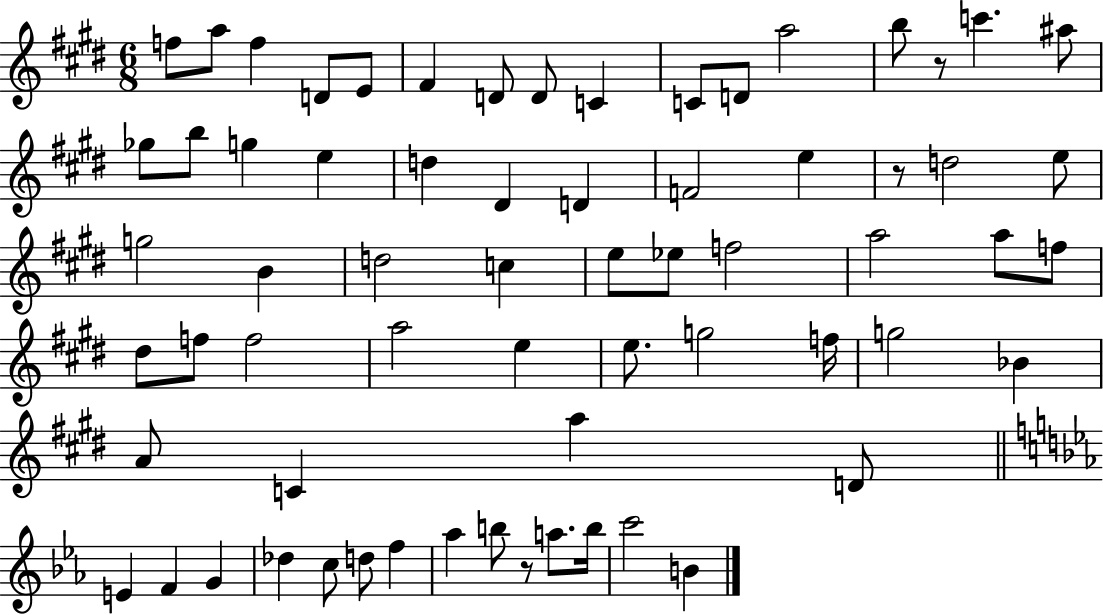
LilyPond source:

{
  \clef treble
  \numericTimeSignature
  \time 6/8
  \key e \major
  f''8 a''8 f''4 d'8 e'8 | fis'4 d'8 d'8 c'4 | c'8 d'8 a''2 | b''8 r8 c'''4. ais''8 | \break ges''8 b''8 g''4 e''4 | d''4 dis'4 d'4 | f'2 e''4 | r8 d''2 e''8 | \break g''2 b'4 | d''2 c''4 | e''8 ees''8 f''2 | a''2 a''8 f''8 | \break dis''8 f''8 f''2 | a''2 e''4 | e''8. g''2 f''16 | g''2 bes'4 | \break a'8 c'4 a''4 d'8 | \bar "||" \break \key ees \major e'4 f'4 g'4 | des''4 c''8 d''8 f''4 | aes''4 b''8 r8 a''8. b''16 | c'''2 b'4 | \break \bar "|."
}